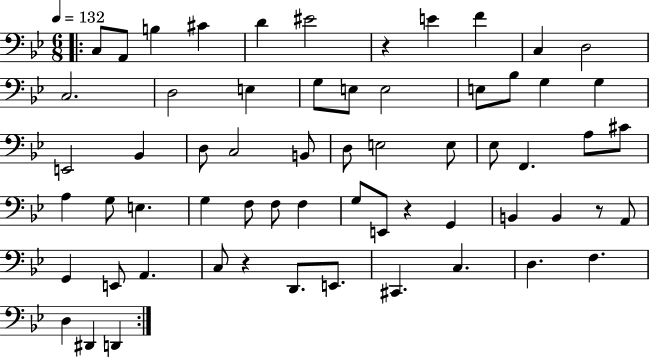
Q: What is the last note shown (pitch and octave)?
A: D2